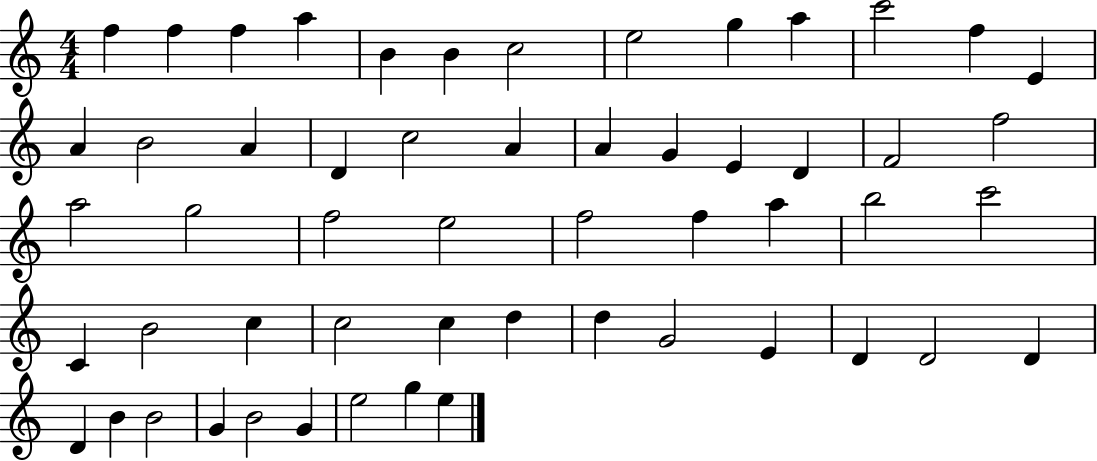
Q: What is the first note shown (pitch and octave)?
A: F5